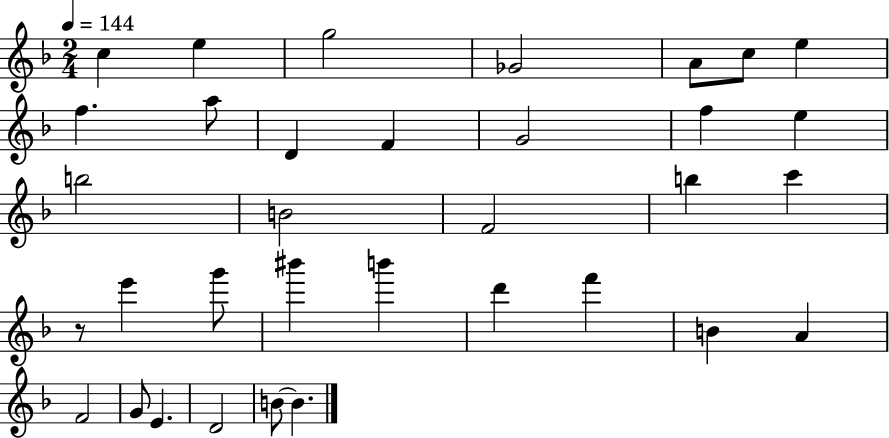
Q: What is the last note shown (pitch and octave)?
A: B4